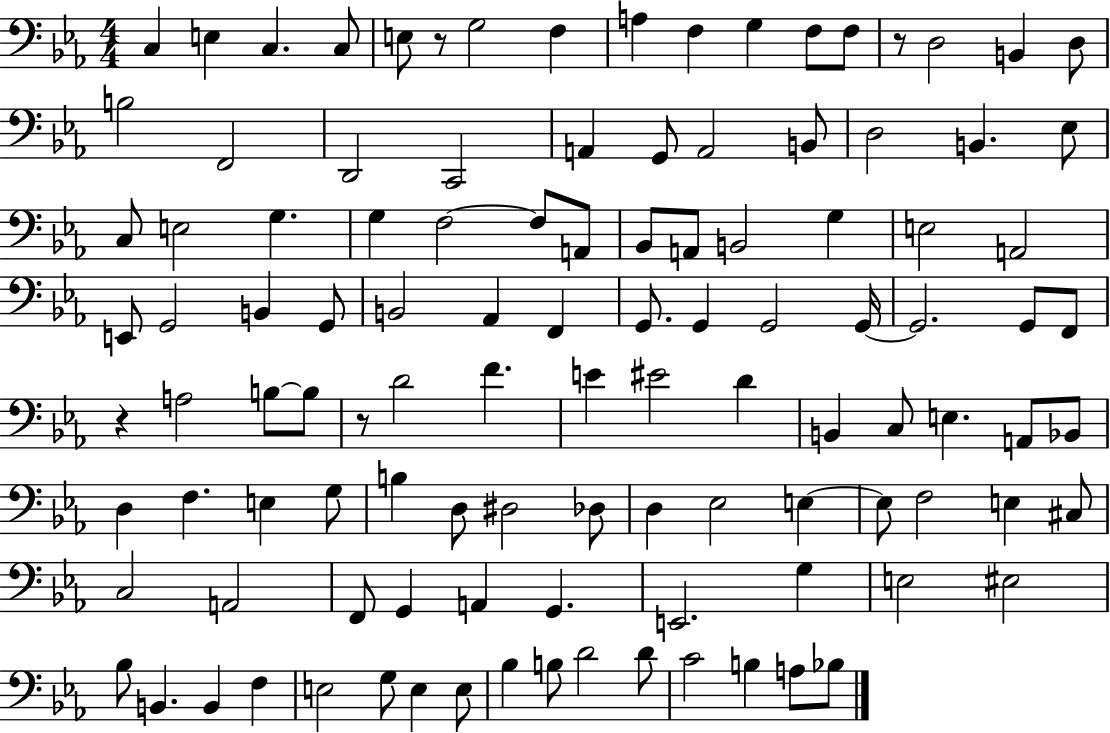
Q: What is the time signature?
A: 4/4